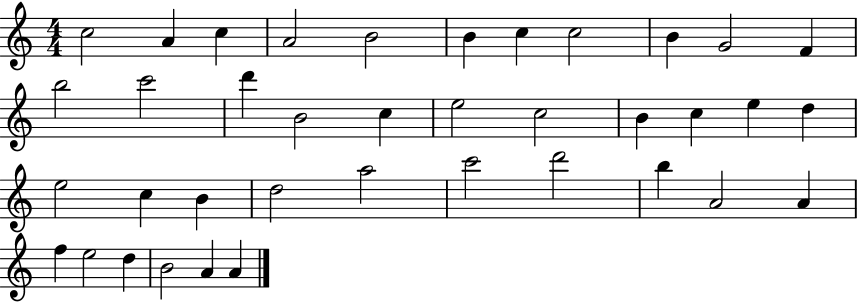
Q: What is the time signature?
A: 4/4